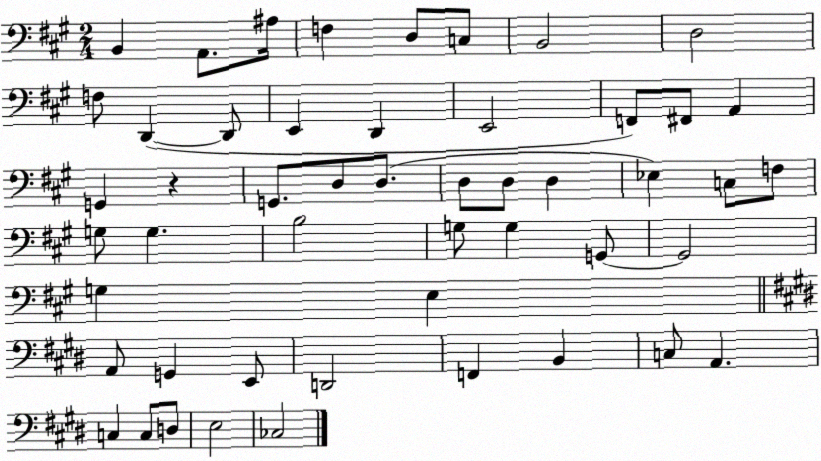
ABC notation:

X:1
T:
M:2/4
L:1/8
K:A clef=bass
B,,2 A,,3/2 ^A,/2 | =F,2 D, =C, | B,,4 | D,4 |
=F, (D,,2- D,, | E,,2 D,,2 | E,,4 | =F,,) ^F,, A,,2 |
=G,,2 z2 | =G,,3/2 D, (D,3/2 | D, D, D,2 | _E,2) =C, =F, |
=G, =G,3 | B,4 | =G, =G,2 =G,,- | =G,,4 |
=G,2 E,2 ||
K:E clef=bass
A,, =G,,2 E,, | =D,,4 | =F,,2 B,,2 | =C, A,,3 |
=C,2 =C, =D, | E,4 | _C,4 |]